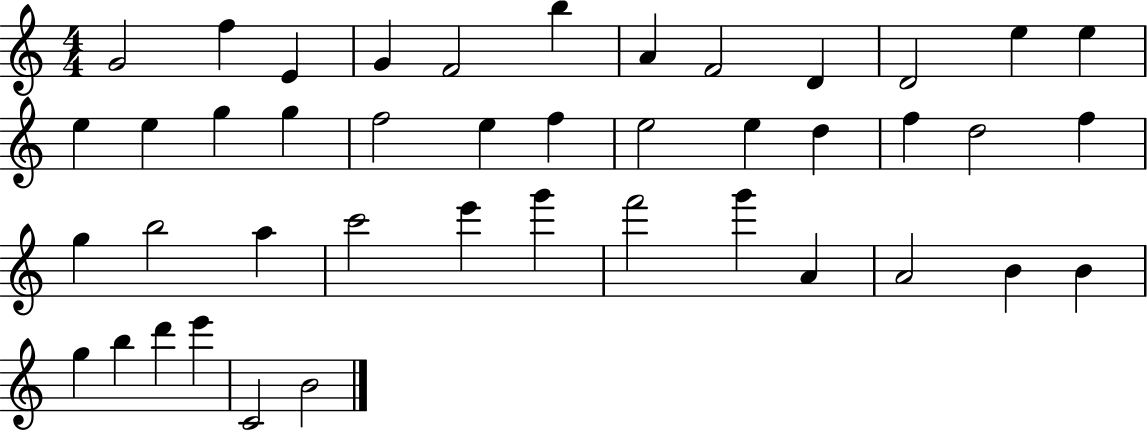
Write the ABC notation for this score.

X:1
T:
M:4/4
L:1/8
K:C
G4 f2 E2 | G2 F4 b2 | A2 F4 D2 | D4 e2 e2 |
e2 e2 g2 g2 | f4 e2 f2 | e4 e2 d2 | f2 d4 f2 |
g2 b4 a2 | c'4 e'2 g'2 | f'4 g'2 A2 | A4 B2 B2 |
g2 b2 d'2 e'2 | C4 B4 |]